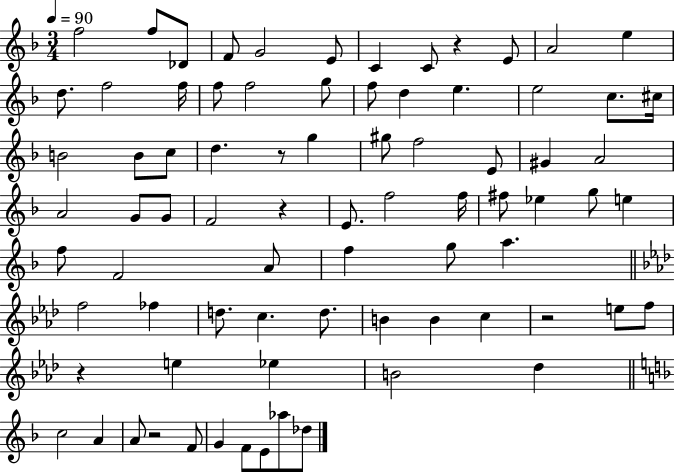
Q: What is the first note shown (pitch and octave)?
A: F5